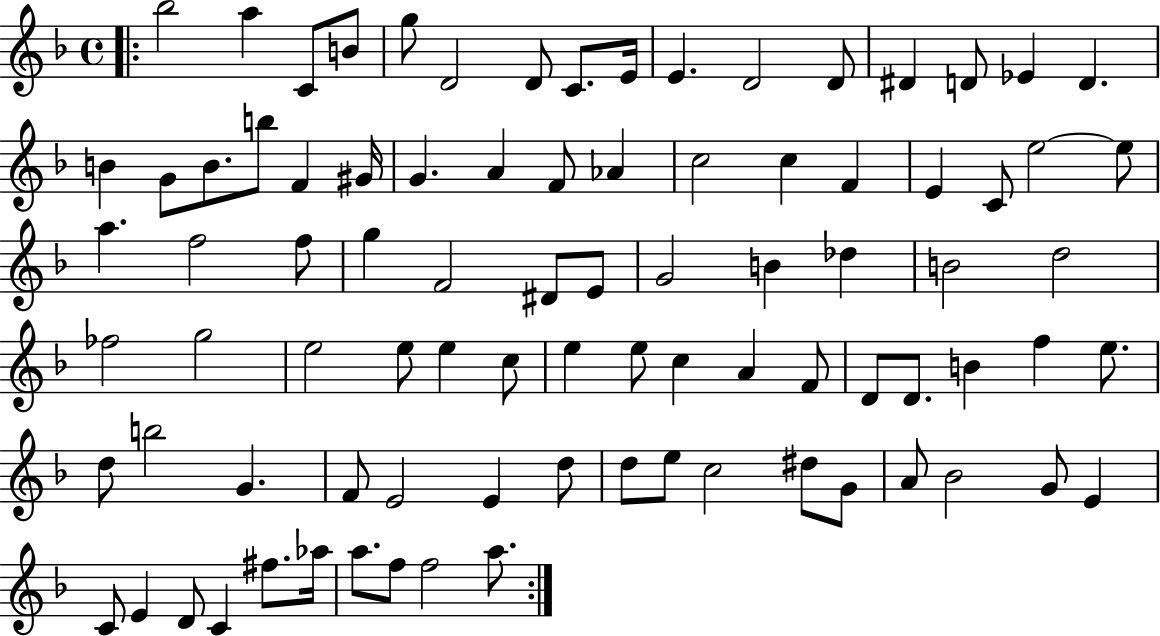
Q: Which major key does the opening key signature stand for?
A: F major